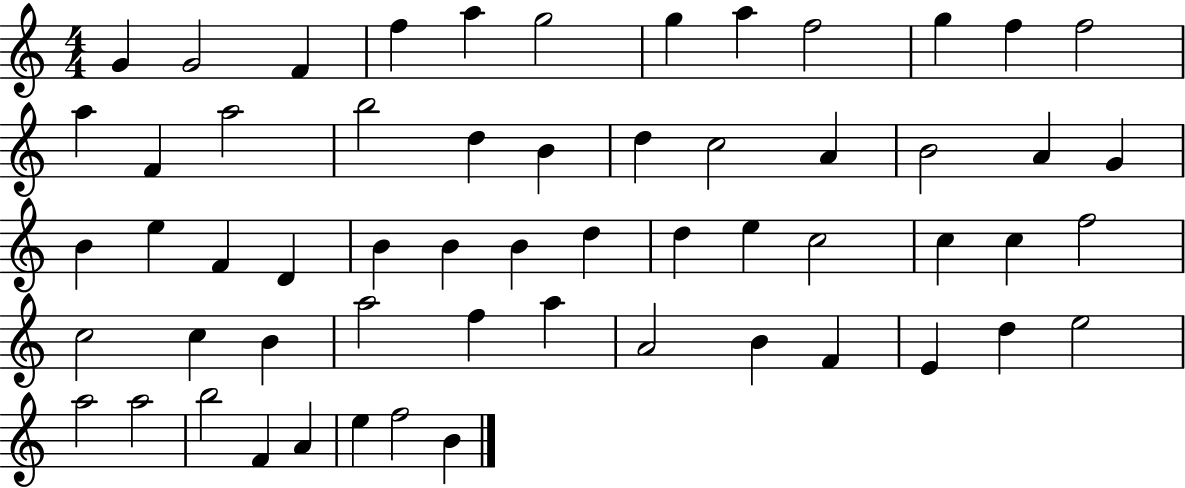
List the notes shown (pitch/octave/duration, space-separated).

G4/q G4/h F4/q F5/q A5/q G5/h G5/q A5/q F5/h G5/q F5/q F5/h A5/q F4/q A5/h B5/h D5/q B4/q D5/q C5/h A4/q B4/h A4/q G4/q B4/q E5/q F4/q D4/q B4/q B4/q B4/q D5/q D5/q E5/q C5/h C5/q C5/q F5/h C5/h C5/q B4/q A5/h F5/q A5/q A4/h B4/q F4/q E4/q D5/q E5/h A5/h A5/h B5/h F4/q A4/q E5/q F5/h B4/q